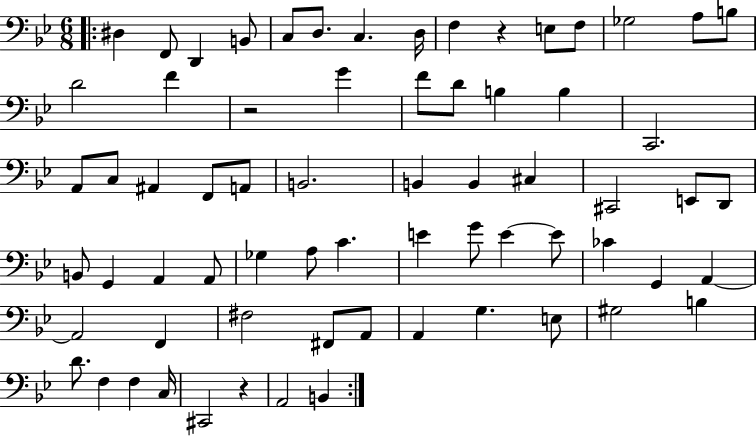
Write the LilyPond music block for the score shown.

{
  \clef bass
  \numericTimeSignature
  \time 6/8
  \key bes \major
  \repeat volta 2 { \bar ".|:" dis4 f,8 d,4 b,8 | c8 d8. c4. d16 | f4 r4 e8 f8 | ges2 a8 b8 | \break d'2 f'4 | r2 g'4 | f'8 d'8 b4 b4 | c,2. | \break a,8 c8 ais,4 f,8 a,8 | b,2. | b,4 b,4 cis4 | cis,2 e,8 d,8 | \break b,8 g,4 a,4 a,8 | ges4 a8 c'4. | e'4 g'8 e'4~ e'8 | ces'4 g,4 a,4~ | \break a,2 f,4 | fis2 fis,8 a,8 | a,4 g4. e8 | gis2 b4 | \break d'8. f4 f4 c16 | cis,2 r4 | a,2 b,4 | }
}